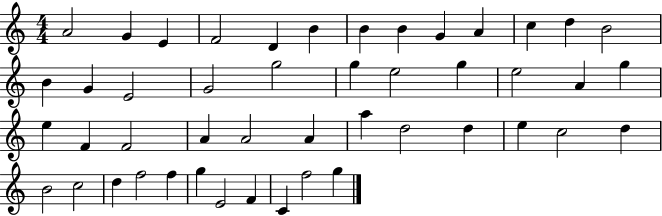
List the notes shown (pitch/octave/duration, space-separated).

A4/h G4/q E4/q F4/h D4/q B4/q B4/q B4/q G4/q A4/q C5/q D5/q B4/h B4/q G4/q E4/h G4/h G5/h G5/q E5/h G5/q E5/h A4/q G5/q E5/q F4/q F4/h A4/q A4/h A4/q A5/q D5/h D5/q E5/q C5/h D5/q B4/h C5/h D5/q F5/h F5/q G5/q E4/h F4/q C4/q F5/h G5/q